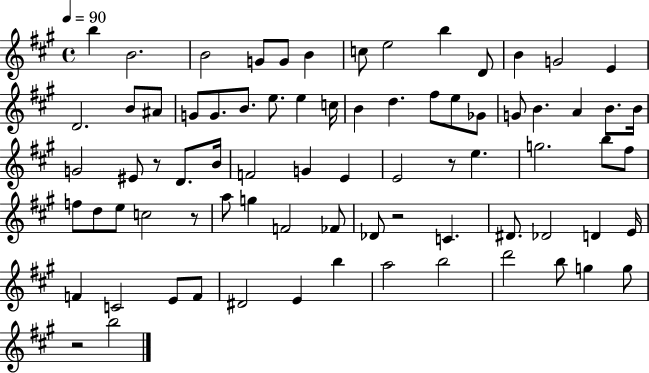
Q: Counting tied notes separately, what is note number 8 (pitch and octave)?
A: E5